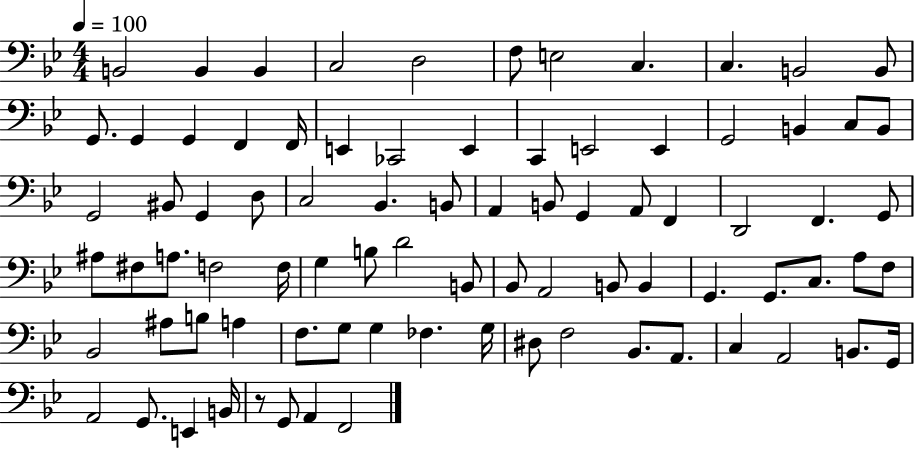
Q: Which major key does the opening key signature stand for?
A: Bb major